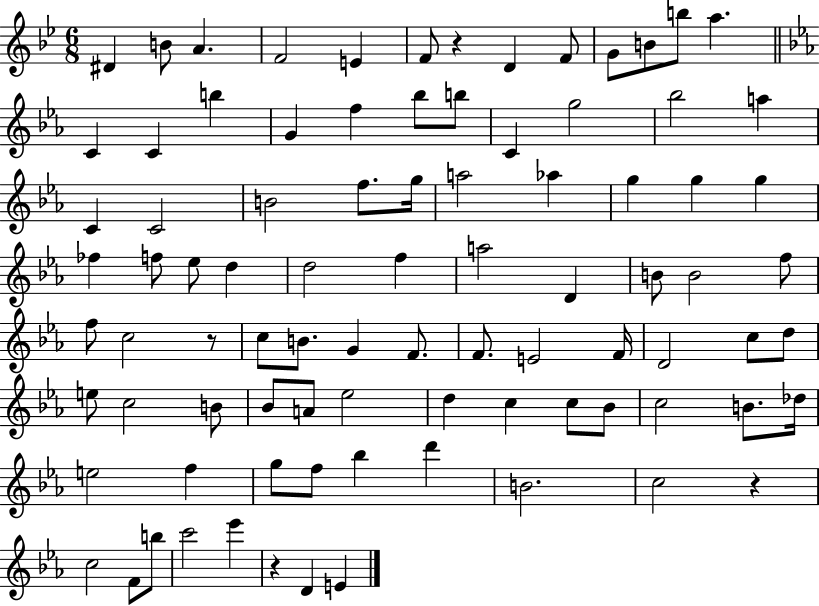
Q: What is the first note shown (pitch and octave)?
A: D#4